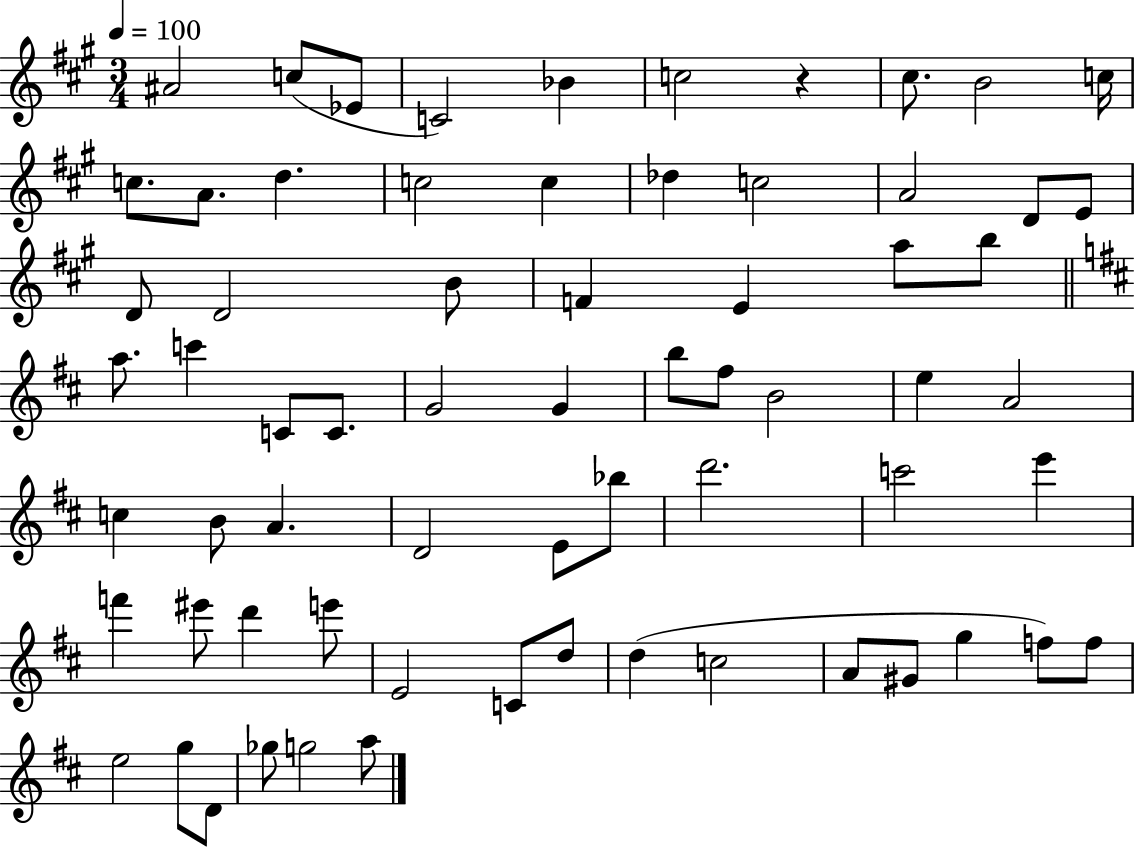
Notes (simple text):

A#4/h C5/e Eb4/e C4/h Bb4/q C5/h R/q C#5/e. B4/h C5/s C5/e. A4/e. D5/q. C5/h C5/q Db5/q C5/h A4/h D4/e E4/e D4/e D4/h B4/e F4/q E4/q A5/e B5/e A5/e. C6/q C4/e C4/e. G4/h G4/q B5/e F#5/e B4/h E5/q A4/h C5/q B4/e A4/q. D4/h E4/e Bb5/e D6/h. C6/h E6/q F6/q E#6/e D6/q E6/e E4/h C4/e D5/e D5/q C5/h A4/e G#4/e G5/q F5/e F5/e E5/h G5/e D4/e Gb5/e G5/h A5/e